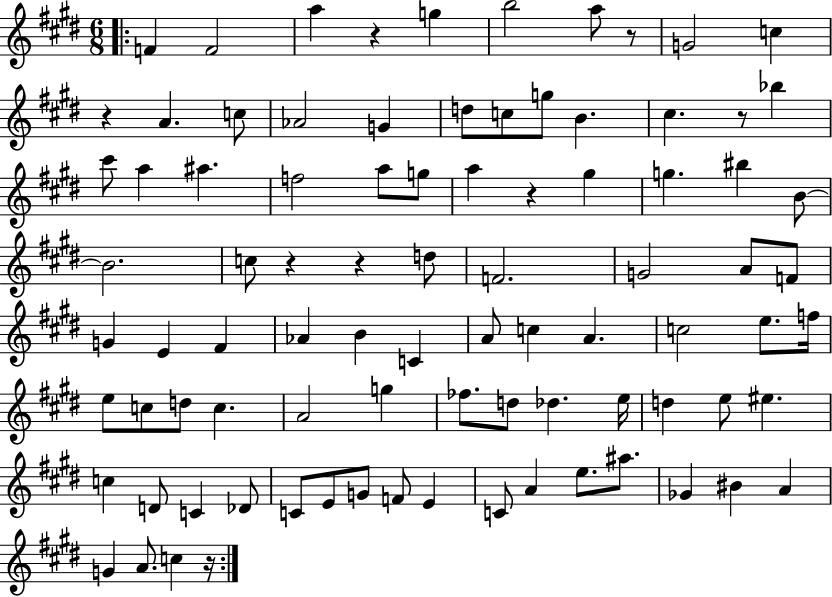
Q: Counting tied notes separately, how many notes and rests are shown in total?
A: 88